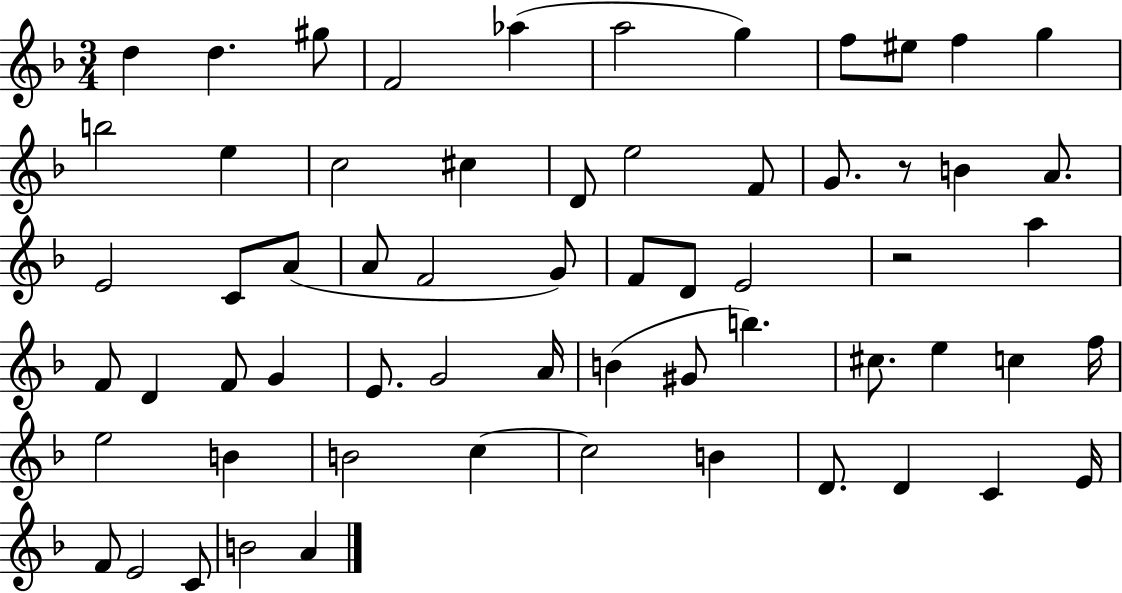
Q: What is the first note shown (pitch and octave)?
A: D5